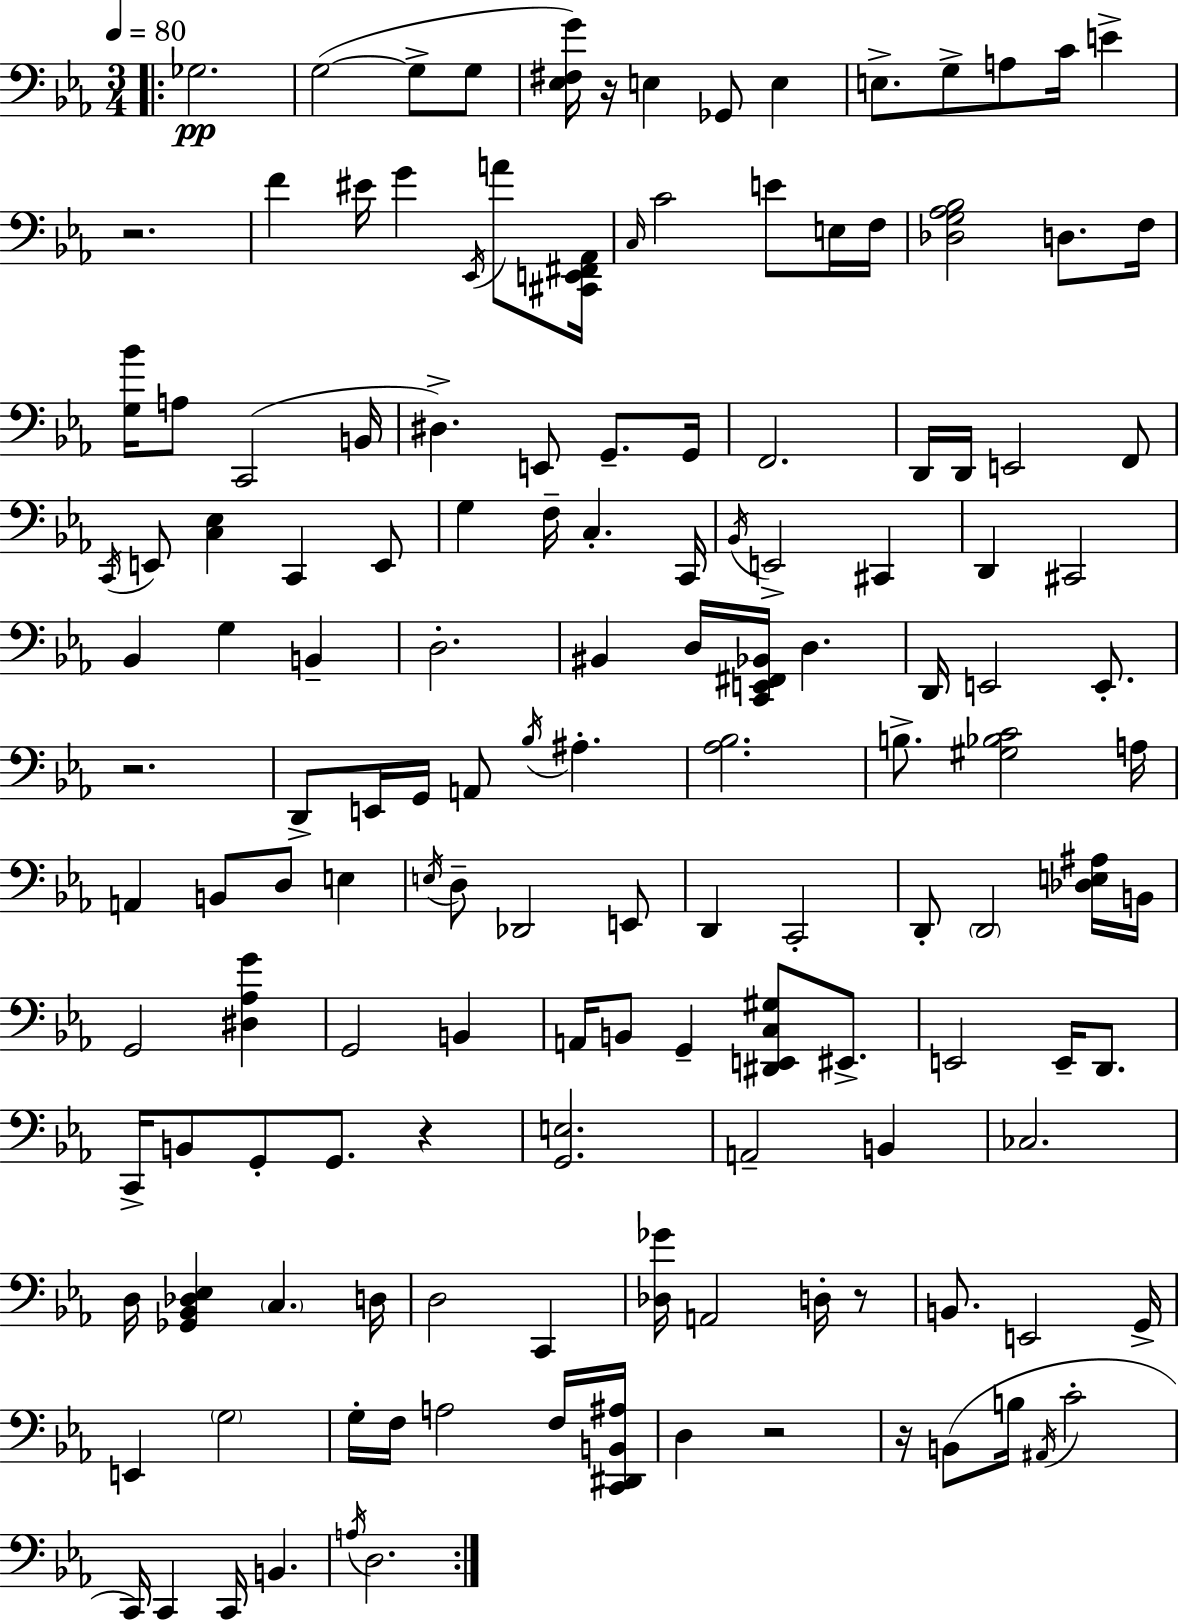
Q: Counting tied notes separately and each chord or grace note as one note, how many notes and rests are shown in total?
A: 146